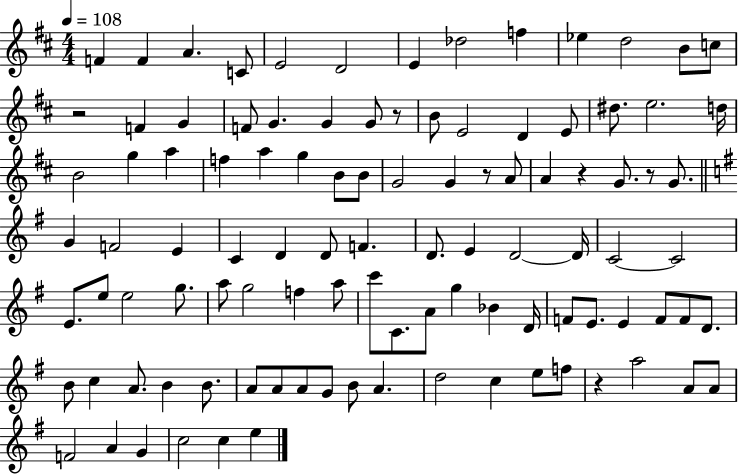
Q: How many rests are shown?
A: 6